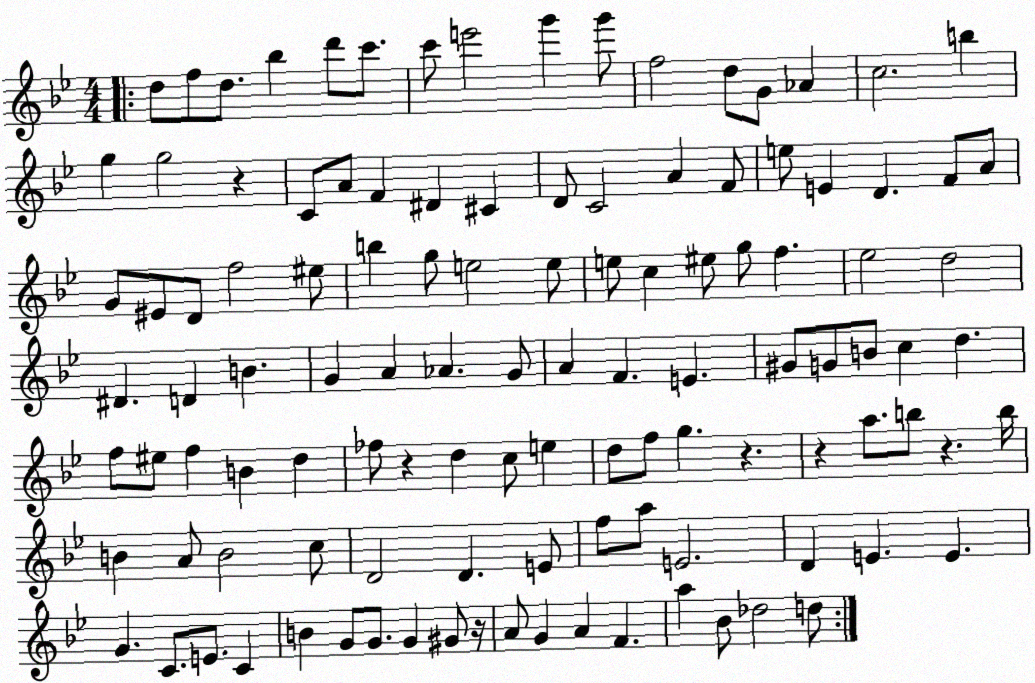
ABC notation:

X:1
T:
M:4/4
L:1/8
K:Bb
|: d f d3/2 b2 d' c'3/2 | c' =e'4 g'2 g' | f4 d G _A2 | c6 =b2 |
g2 g4 z2 | C A F2 ^D2 ^C2 | D C4 A2 F | =e =E2 D3 F A |
G ^E D f4 ^e | =b2 g =e4 =e | =e c2 ^e g f3 | e4 d4 |
^D3 =D2 =B3 | G2 A2 _A3 G | A2 F3 =E3 | ^G =G =B c2 d3 |
f ^e f2 =B2 d2 | _f z2 d2 c =e2 | d f g3 z3 | z2 a3/2 =b z3 =b/2 |
=B2 A =B4 c | D4 D3 =E | f a =E6 | D2 =E3 =E3 |
G3 C3/2 =E3/2 C2 | =B2 G G3/2 G2 ^G z/2 | A G2 A2 F3 | a2 B _d4 =d :|